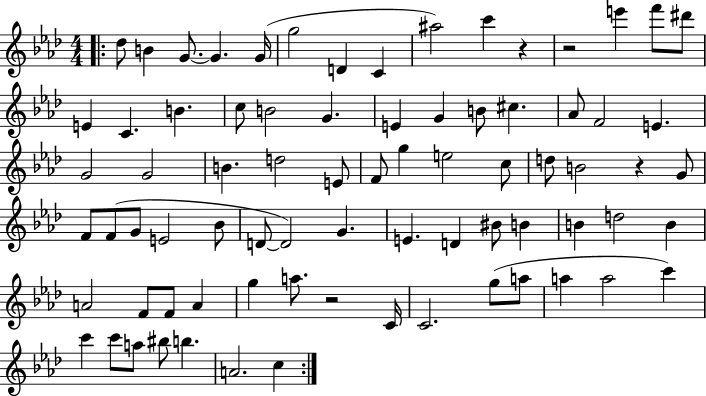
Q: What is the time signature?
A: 4/4